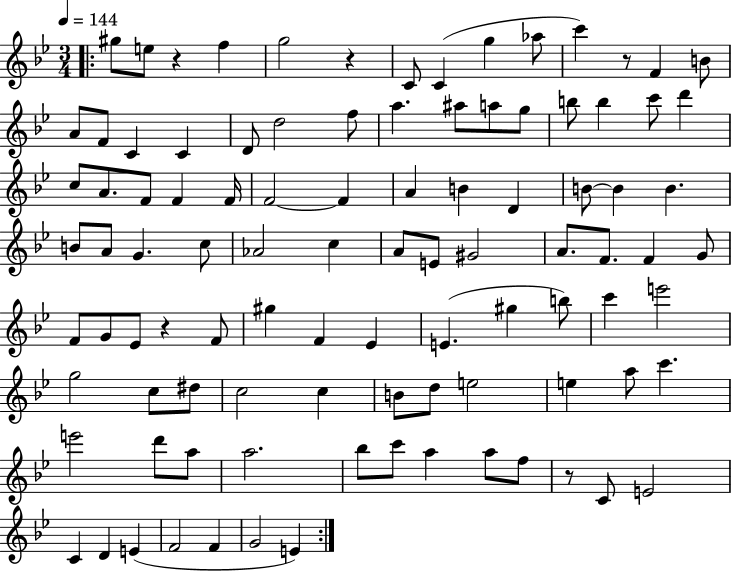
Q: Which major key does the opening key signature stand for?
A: Bb major